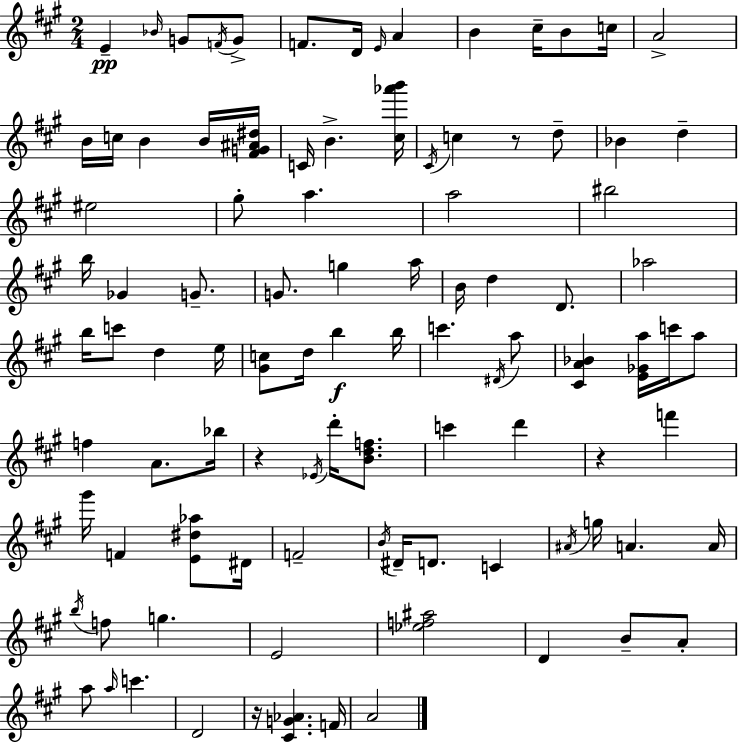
{
  \clef treble
  \numericTimeSignature
  \time 2/4
  \key a \major
  e'4--\pp \grace { bes'16 } g'8 \acciaccatura { f'16 } g'8-> | f'8. d'16 \grace { e'16 } a'4 | b'4 cis''16-- b'8 c''16 | a'2-> | \break b'16 c''16 b'4 b'16 <fis' g' ais' dis''>16 | c'16 b'4.-> <cis'' aes''' b'''>16 | \acciaccatura { cis'16 } c''4 r8 d''8-- | bes'4 d''4-- | \break eis''2 | gis''8-. a''4. | a''2 | bis''2 | \break b''16 ges'4 g'8.-- | g'8. g''4 a''16 | b'16 d''4 d'8. | aes''2 | \break b''16 c'''8 d''4 e''16 | <gis' c''>8 d''16 b''4\f b''16 | c'''4. \acciaccatura { dis'16 } a''8 | <cis' a' bes'>4 <e' ges' a''>16 c'''16 a''8 | \break f''4 a'8. bes''16 | r4 \acciaccatura { ees'16 } d'''16-. <b' d'' f''>8. | c'''4 d'''4 | r4 f'''4 | \break gis'''16 f'4 <e' dis'' aes''>8 dis'16 | f'2-- | \acciaccatura { b'16 } dis'16-- d'8. c'4 | \acciaccatura { ais'16 } g''16 a'4. a'16 | \break \acciaccatura { b''16 } f''8 g''4. | e'2 | <ees'' f'' ais''>2 | d'4 b'8-- a'8-. | \break a''8 \grace { a''16 } c'''4. | d'2 | r16 <cis' g' aes'>4. f'16 | a'2 | \break \bar "|."
}